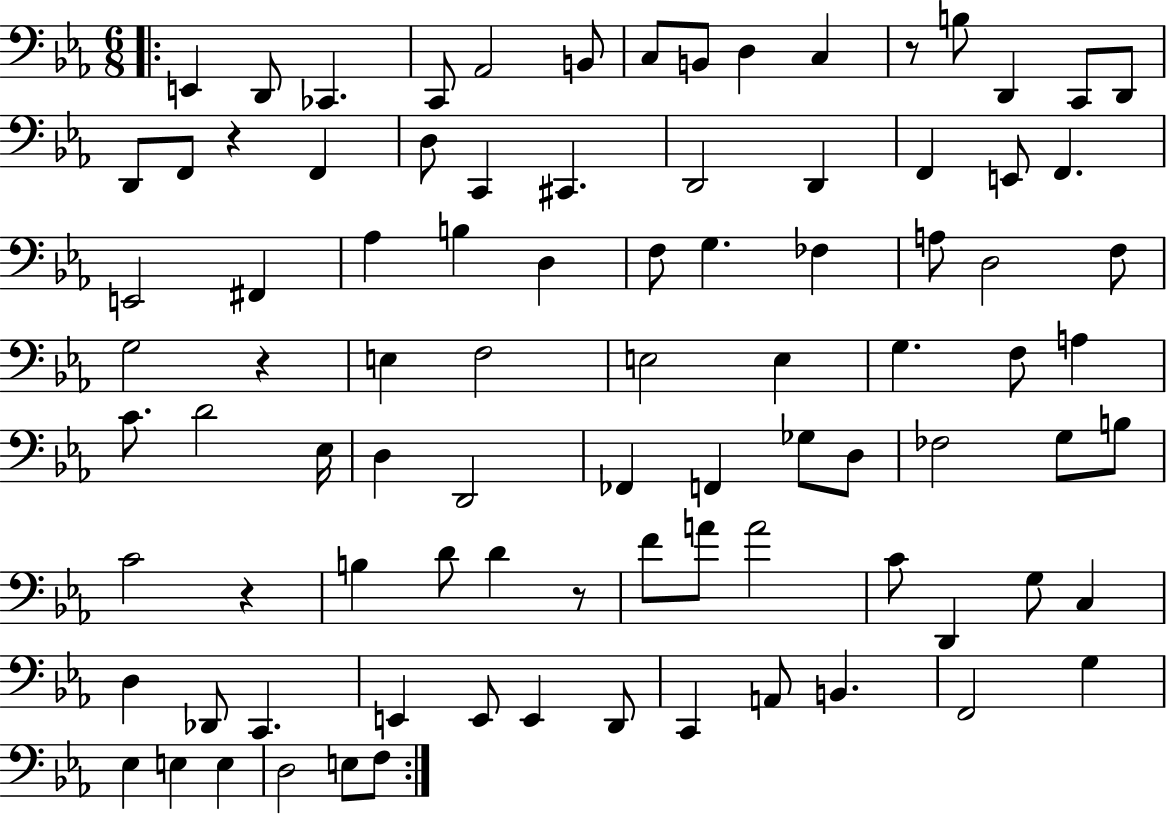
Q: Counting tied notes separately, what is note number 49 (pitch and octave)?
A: D2